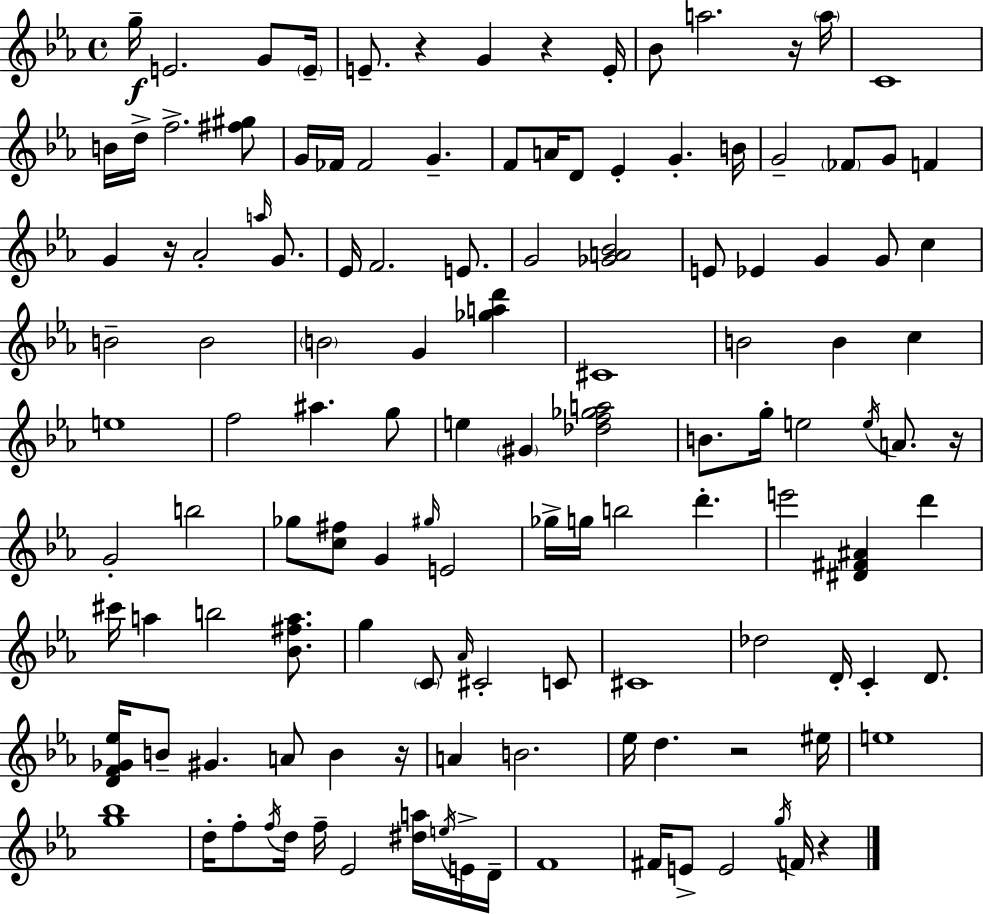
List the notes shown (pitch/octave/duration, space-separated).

G5/s E4/h. G4/e E4/s E4/e. R/q G4/q R/q E4/s Bb4/e A5/h. R/s A5/s C4/w B4/s D5/s F5/h. [F#5,G#5]/e G4/s Fb4/s Fb4/h G4/q. F4/e A4/s D4/e Eb4/q G4/q. B4/s G4/h Fb4/e G4/e F4/q G4/q R/s Ab4/h {A5/s} G4/e. Eb4/s F4/h. E4/e. G4/h [Gb4,A4,Bb4]/h E4/e Eb4/q G4/q G4/e C5/q B4/h B4/h B4/h G4/q [Gb5,A5,D6]/q C#4/w B4/h B4/q C5/q E5/w F5/h A#5/q. G5/e E5/q G#4/q [Db5,F5,Gb5,A5]/h B4/e. G5/s E5/h {E5/s} A4/e. R/s G4/h B5/h Gb5/e [C5,F#5]/e G4/q {G#5/s} E4/h Gb5/s G5/s B5/h D6/q. E6/h [D#4,F#4,A#4]/q D6/q C#6/s A5/q B5/h [Bb4,F#5,A5]/e. G5/q C4/e {Ab4/s} C#4/h C4/e C#4/w Db5/h D4/s C4/q D4/e. [D4,F4,Gb4,Eb5]/s B4/e G#4/q. A4/e B4/q R/s A4/q B4/h. Eb5/s D5/q. R/h E#5/s E5/w [G5,Bb5]/w D5/s F5/e {F5/s} D5/s F5/s Eb4/h [D#5,A5]/s {E5/s} E4/s D4/s F4/w F#4/s E4/e E4/h {G5/s} F4/s R/q